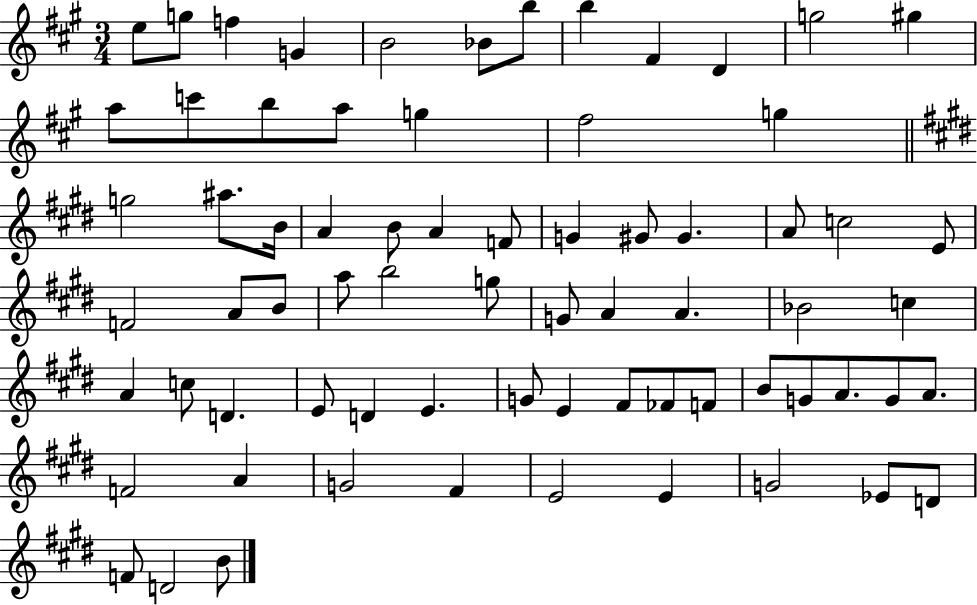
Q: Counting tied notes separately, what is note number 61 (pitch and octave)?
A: A4